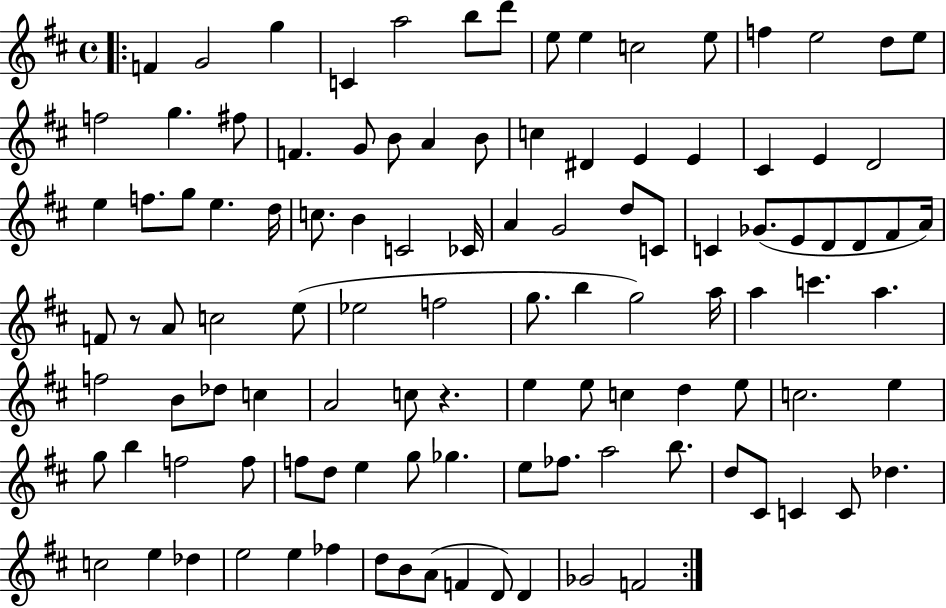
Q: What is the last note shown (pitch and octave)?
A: F4